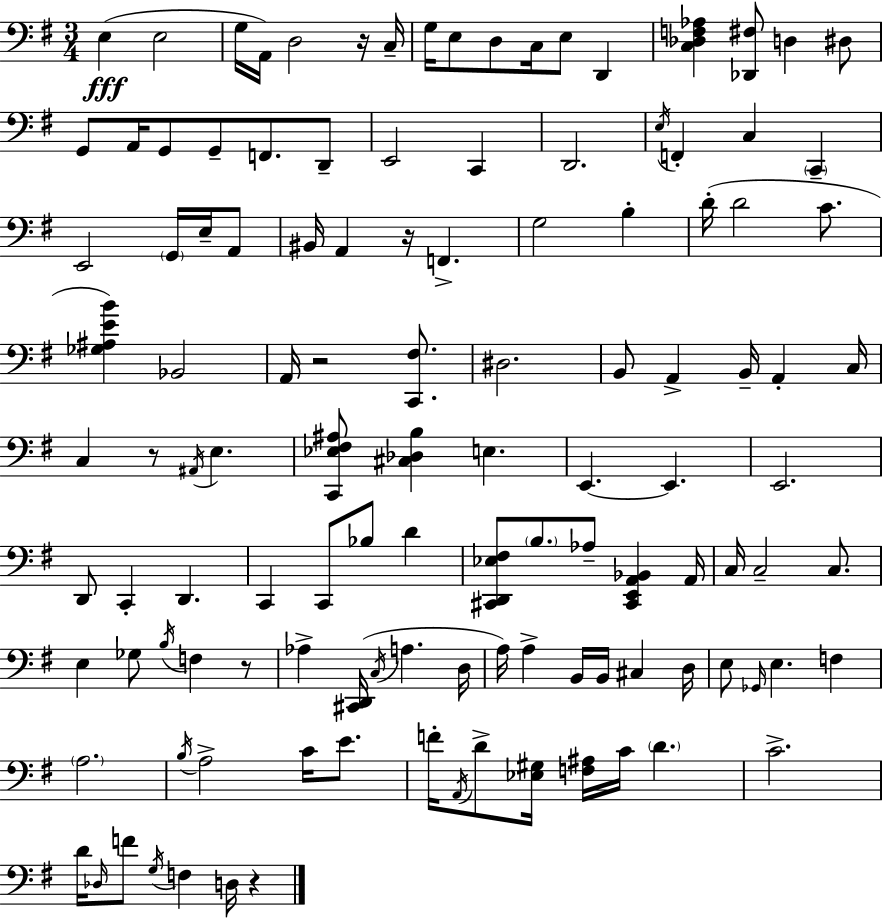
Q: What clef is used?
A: bass